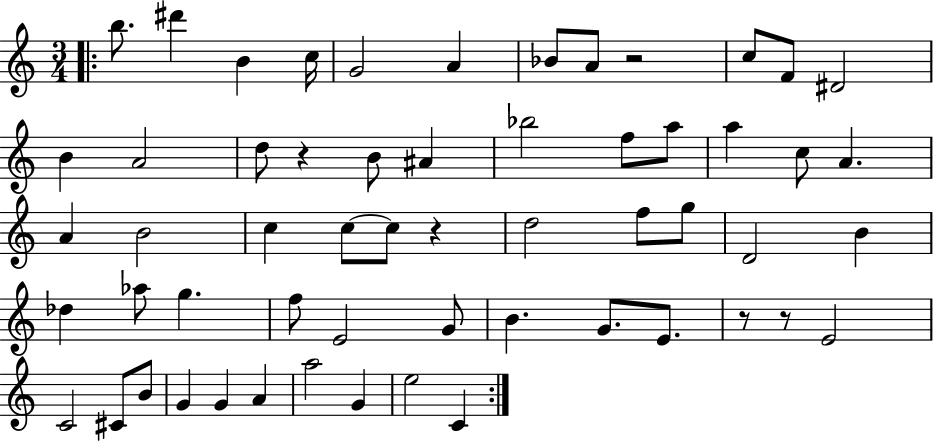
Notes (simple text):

B5/e. D#6/q B4/q C5/s G4/h A4/q Bb4/e A4/e R/h C5/e F4/e D#4/h B4/q A4/h D5/e R/q B4/e A#4/q Bb5/h F5/e A5/e A5/q C5/e A4/q. A4/q B4/h C5/q C5/e C5/e R/q D5/h F5/e G5/e D4/h B4/q Db5/q Ab5/e G5/q. F5/e E4/h G4/e B4/q. G4/e. E4/e. R/e R/e E4/h C4/h C#4/e B4/e G4/q G4/q A4/q A5/h G4/q E5/h C4/q